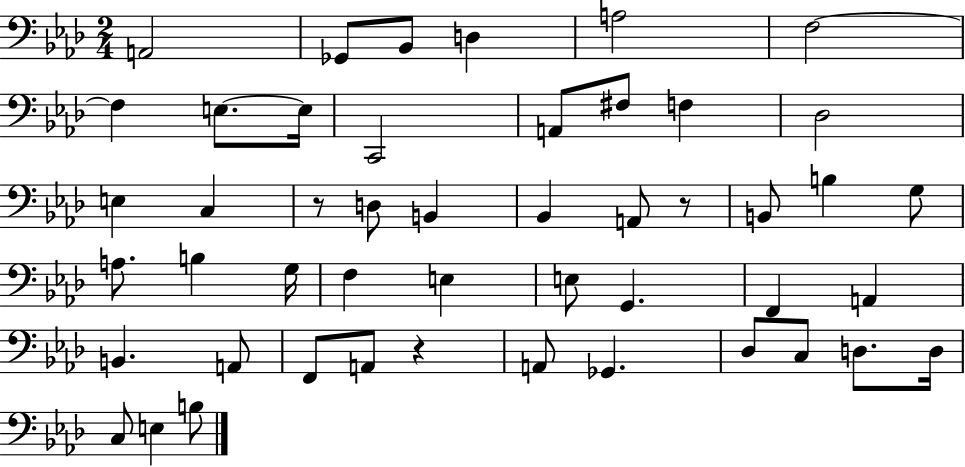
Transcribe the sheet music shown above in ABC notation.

X:1
T:
M:2/4
L:1/8
K:Ab clef=bass
=A,,4 | _G,, B,, =D,2 | =A,4 | F,4- |
F,2 =E,3/2- =E,/2 | C,,4 | =A,, ^F, =F,2 | D,4 |
=E,2 C,2 | z =D, =B,,2 | B,,2 =A,, z | =B,, =B,2 G, |
=A,3/2 =B,2 G,/2 | F,2 =E,2 | =E, G,,3 | F,,2 =A,,2 |
=B,,3 =A,, | F,, =A,, z2 | =A,, _G,,3 | D, C, =D,3/2 =D,/2 |
C, =E,2 =B, |]